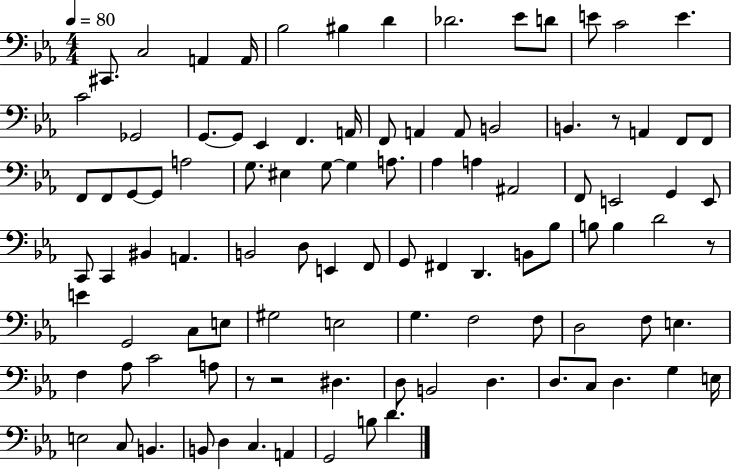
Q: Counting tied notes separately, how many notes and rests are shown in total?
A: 100